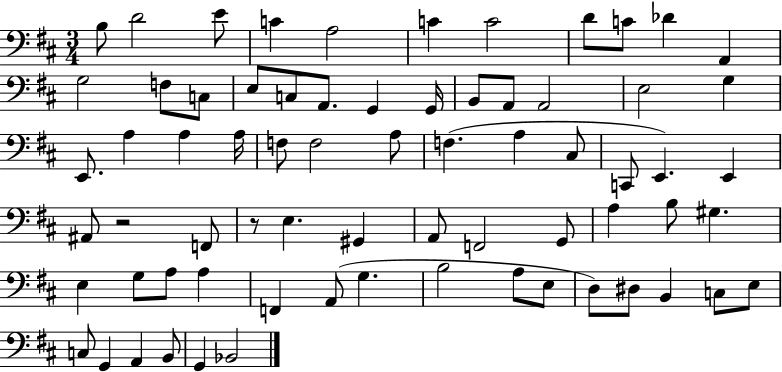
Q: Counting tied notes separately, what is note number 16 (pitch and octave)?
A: C3